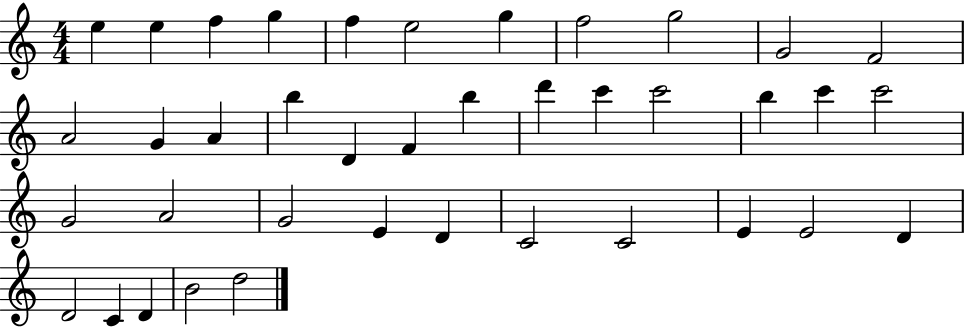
{
  \clef treble
  \numericTimeSignature
  \time 4/4
  \key c \major
  e''4 e''4 f''4 g''4 | f''4 e''2 g''4 | f''2 g''2 | g'2 f'2 | \break a'2 g'4 a'4 | b''4 d'4 f'4 b''4 | d'''4 c'''4 c'''2 | b''4 c'''4 c'''2 | \break g'2 a'2 | g'2 e'4 d'4 | c'2 c'2 | e'4 e'2 d'4 | \break d'2 c'4 d'4 | b'2 d''2 | \bar "|."
}